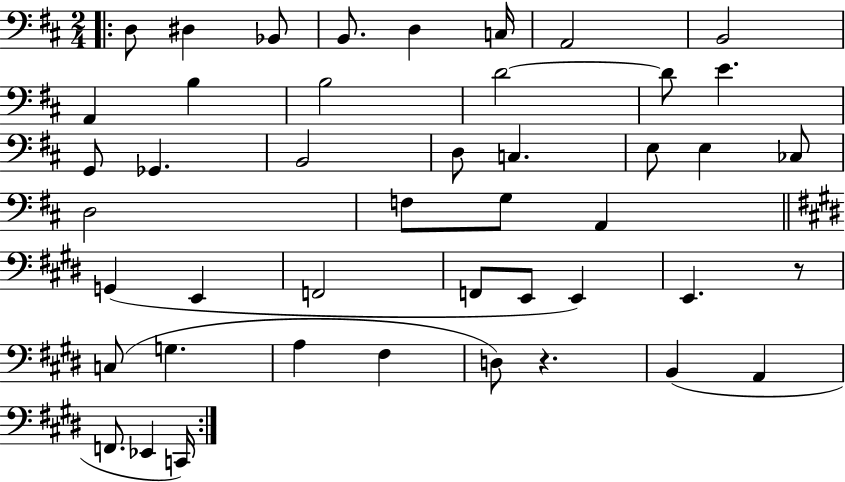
X:1
T:
M:2/4
L:1/8
K:D clef=bass
|: D, ^D,2 _B,, | B,,3/2 D,2 =C,/2 | A,,4 | B,,4 |
A,,2 B,2 | B,4 | D4- | D E3 |
G,, _G,,3 | B,,4 | D, =C,3 | E, E,2 _C, |
D,4 | =F, G, A,,2 ||
K:E clef=bass
(=G,,2 E,,2 | =F,,4 | =F,, E,, E,,2) | E,,3 z |
(=C, =G,3 | A,2 F,2 | =D,) z3 | (B,,2 A,,2 |
=F,,3/2 _E,,2 =C,,/2) :|